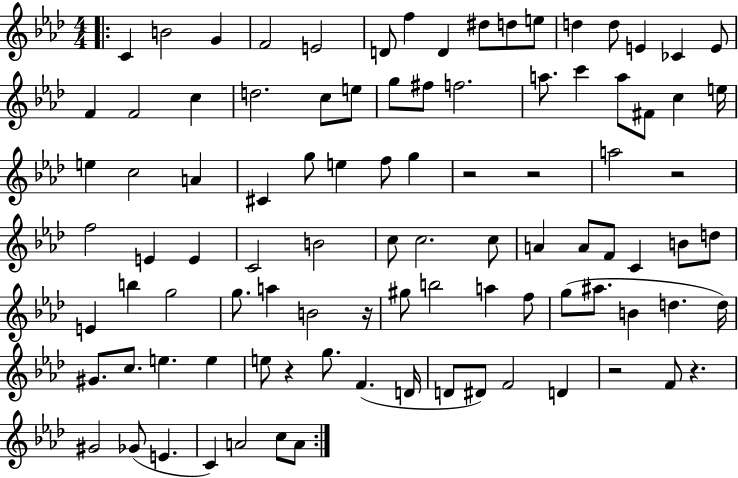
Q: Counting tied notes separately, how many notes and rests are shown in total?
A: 96